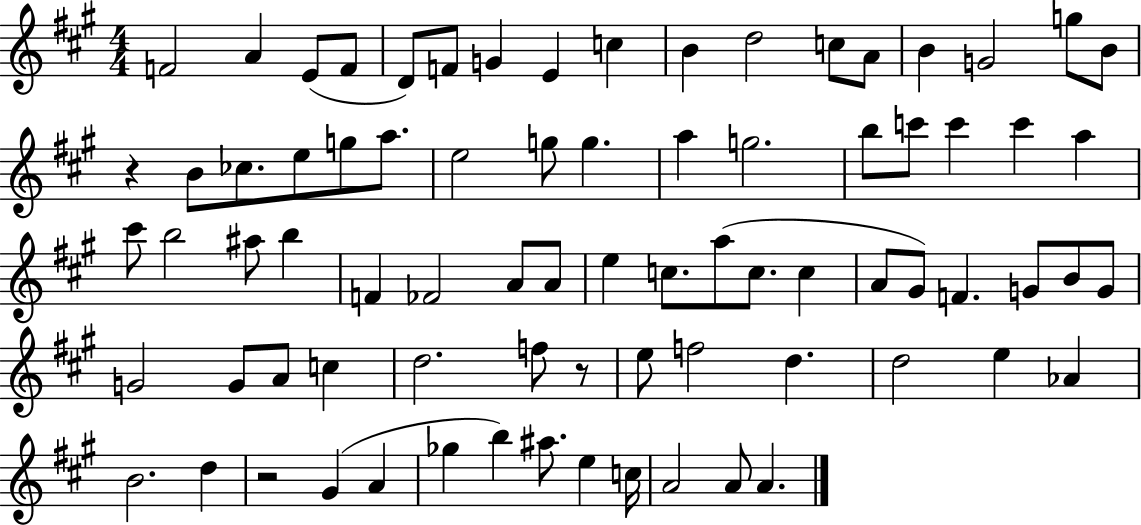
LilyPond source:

{
  \clef treble
  \numericTimeSignature
  \time 4/4
  \key a \major
  f'2 a'4 e'8( f'8 | d'8) f'8 g'4 e'4 c''4 | b'4 d''2 c''8 a'8 | b'4 g'2 g''8 b'8 | \break r4 b'8 ces''8. e''8 g''8 a''8. | e''2 g''8 g''4. | a''4 g''2. | b''8 c'''8 c'''4 c'''4 a''4 | \break cis'''8 b''2 ais''8 b''4 | f'4 fes'2 a'8 a'8 | e''4 c''8. a''8( c''8. c''4 | a'8 gis'8) f'4. g'8 b'8 g'8 | \break g'2 g'8 a'8 c''4 | d''2. f''8 r8 | e''8 f''2 d''4. | d''2 e''4 aes'4 | \break b'2. d''4 | r2 gis'4( a'4 | ges''4 b''4) ais''8. e''4 c''16 | a'2 a'8 a'4. | \break \bar "|."
}